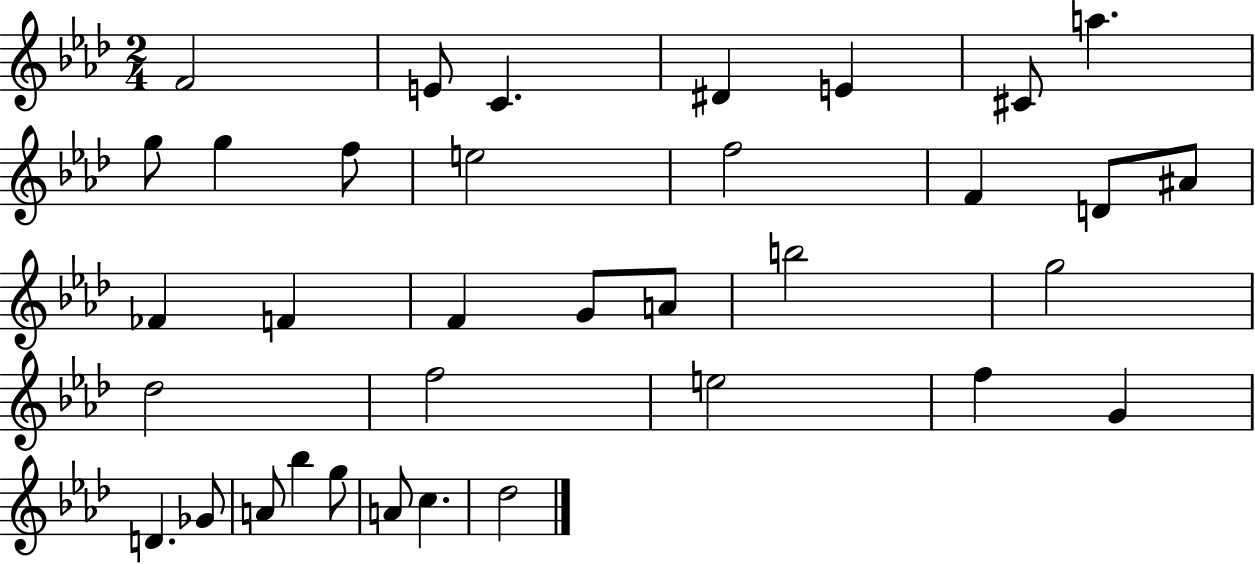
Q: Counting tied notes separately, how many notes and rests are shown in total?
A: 35